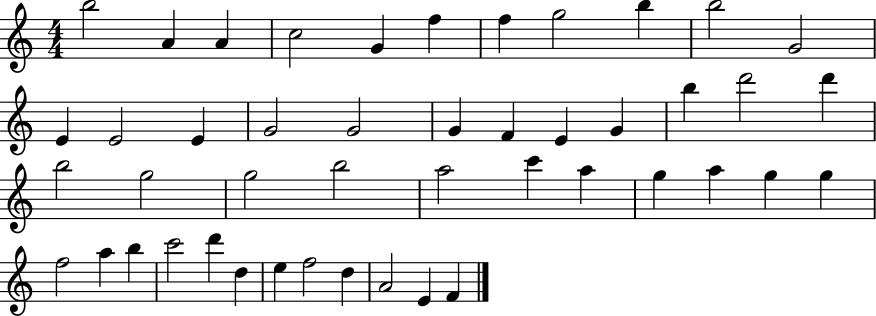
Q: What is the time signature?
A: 4/4